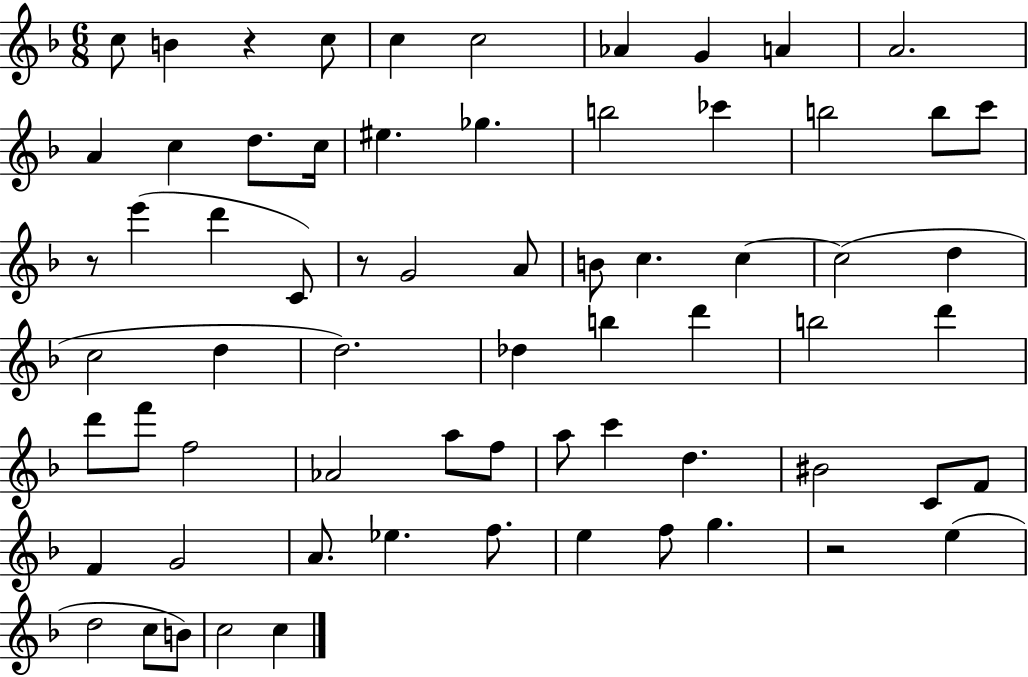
{
  \clef treble
  \numericTimeSignature
  \time 6/8
  \key f \major
  c''8 b'4 r4 c''8 | c''4 c''2 | aes'4 g'4 a'4 | a'2. | \break a'4 c''4 d''8. c''16 | eis''4. ges''4. | b''2 ces'''4 | b''2 b''8 c'''8 | \break r8 e'''4( d'''4 c'8) | r8 g'2 a'8 | b'8 c''4. c''4~ | c''2( d''4 | \break c''2 d''4 | d''2.) | des''4 b''4 d'''4 | b''2 d'''4 | \break d'''8 f'''8 f''2 | aes'2 a''8 f''8 | a''8 c'''4 d''4. | bis'2 c'8 f'8 | \break f'4 g'2 | a'8. ees''4. f''8. | e''4 f''8 g''4. | r2 e''4( | \break d''2 c''8 b'8) | c''2 c''4 | \bar "|."
}